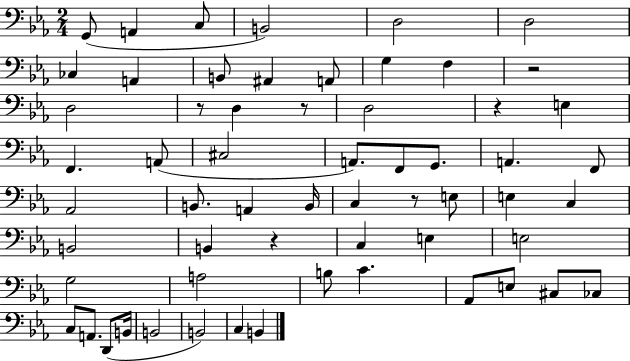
{
  \clef bass
  \numericTimeSignature
  \time 2/4
  \key ees \major
  g,8( a,4 c8 | b,2) | d2 | d2 | \break ces4 a,4 | b,8 ais,4 a,8 | g4 f4 | r2 | \break d2 | r8 d4 r8 | d2 | r4 e4 | \break f,4. a,8( | cis2 | a,8.) f,8 g,8. | a,4. f,8 | \break aes,2 | b,8. a,4 b,16 | c4 r8 e8 | e4 c4 | \break b,2 | b,4 r4 | c4 e4 | e2 | \break g2 | a2 | b8 c'4. | aes,8 e8 cis8 ces8 | \break c8 a,8. d,8( b,16 | b,2 | b,2) | c4 b,4 | \break \bar "|."
}